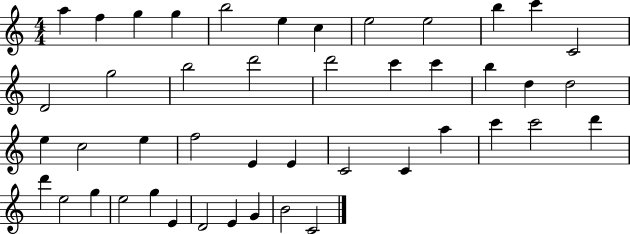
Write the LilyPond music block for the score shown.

{
  \clef treble
  \numericTimeSignature
  \time 4/4
  \key c \major
  a''4 f''4 g''4 g''4 | b''2 e''4 c''4 | e''2 e''2 | b''4 c'''4 c'2 | \break d'2 g''2 | b''2 d'''2 | d'''2 c'''4 c'''4 | b''4 d''4 d''2 | \break e''4 c''2 e''4 | f''2 e'4 e'4 | c'2 c'4 a''4 | c'''4 c'''2 d'''4 | \break d'''4 e''2 g''4 | e''2 g''4 e'4 | d'2 e'4 g'4 | b'2 c'2 | \break \bar "|."
}